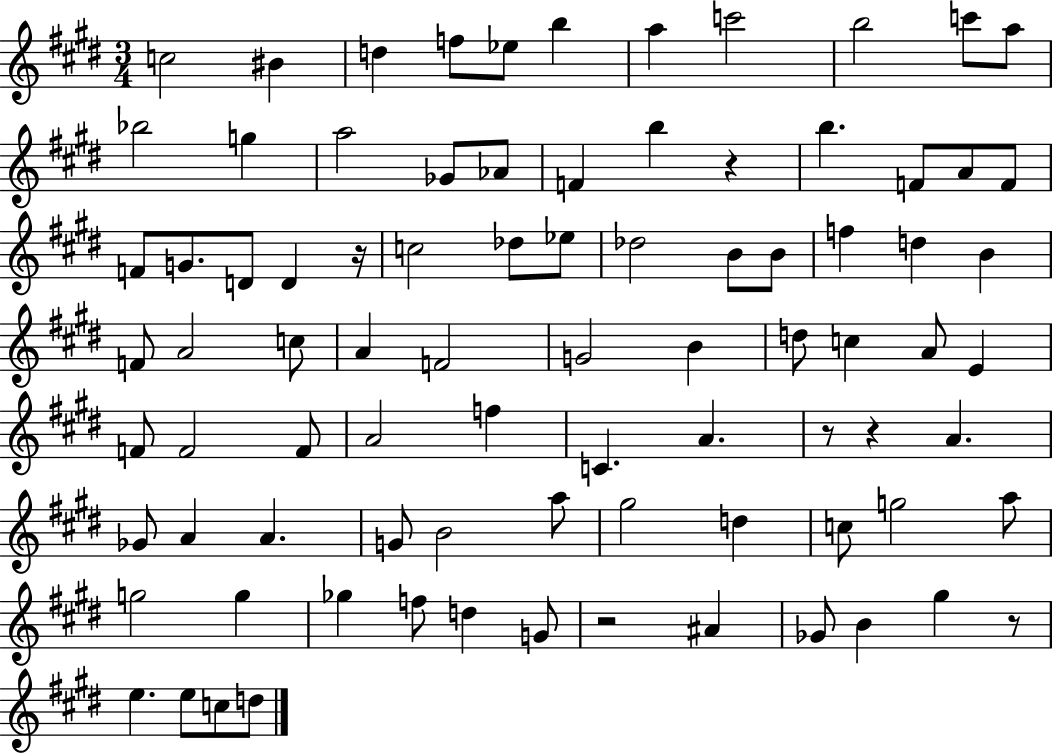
X:1
T:
M:3/4
L:1/8
K:E
=c4 ^B2 | =d2 =f _e b2 | a2 =c'4 | b4 =c' a |
_b4 =g2 | a4 _G _A | =F2 b2 z2 | b3 =F A =F |
=F =G3/2 =D =D2 z/2 | =c4 _d _e | _d4 B B | =f2 =d2 B2 |
=F A4 =c | A2 =F4 | =G4 B2 | =d =c2 A E2 |
=F =F4 =F | A4 =f2 | =C3 A3 | z z2 A3 |
_G A2 A3 | =G B4 a | g4 =d2 | =c =g4 a |
=g4 =g2 | _g2 =f =d2 =G | z4 ^A2 | _G B2 ^g2 z |
e3 e =c =d |]